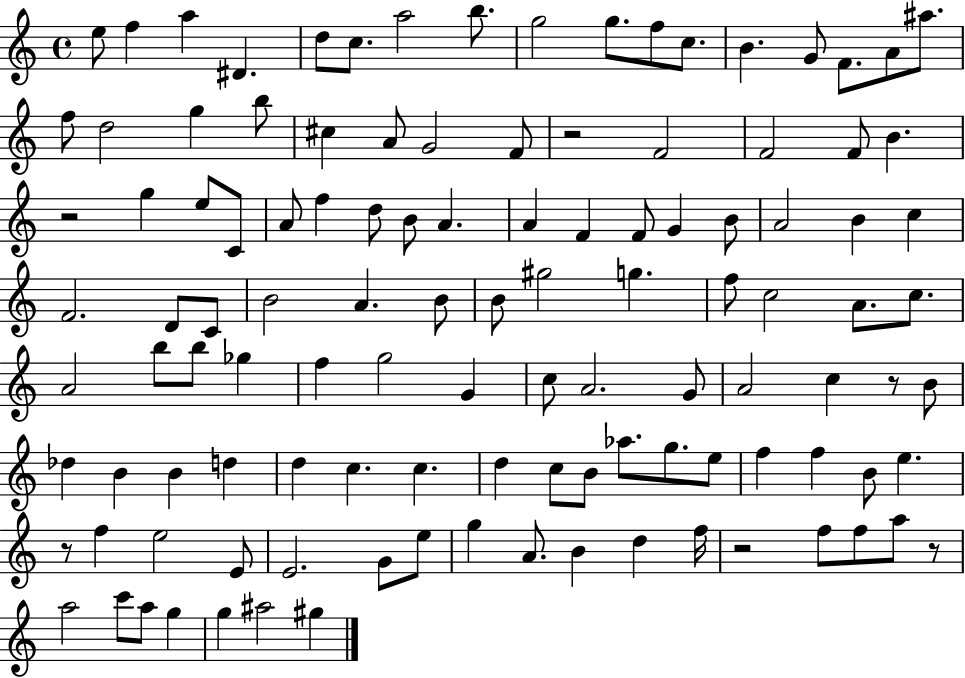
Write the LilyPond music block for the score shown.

{
  \clef treble
  \time 4/4
  \defaultTimeSignature
  \key c \major
  e''8 f''4 a''4 dis'4. | d''8 c''8. a''2 b''8. | g''2 g''8. f''8 c''8. | b'4. g'8 f'8. a'8 ais''8. | \break f''8 d''2 g''4 b''8 | cis''4 a'8 g'2 f'8 | r2 f'2 | f'2 f'8 b'4. | \break r2 g''4 e''8 c'8 | a'8 f''4 d''8 b'8 a'4. | a'4 f'4 f'8 g'4 b'8 | a'2 b'4 c''4 | \break f'2. d'8 c'8 | b'2 a'4. b'8 | b'8 gis''2 g''4. | f''8 c''2 a'8. c''8. | \break a'2 b''8 b''8 ges''4 | f''4 g''2 g'4 | c''8 a'2. g'8 | a'2 c''4 r8 b'8 | \break des''4 b'4 b'4 d''4 | d''4 c''4. c''4. | d''4 c''8 b'8 aes''8. g''8. e''8 | f''4 f''4 b'8 e''4. | \break r8 f''4 e''2 e'8 | e'2. g'8 e''8 | g''4 a'8. b'4 d''4 f''16 | r2 f''8 f''8 a''8 r8 | \break a''2 c'''8 a''8 g''4 | g''4 ais''2 gis''4 | \bar "|."
}